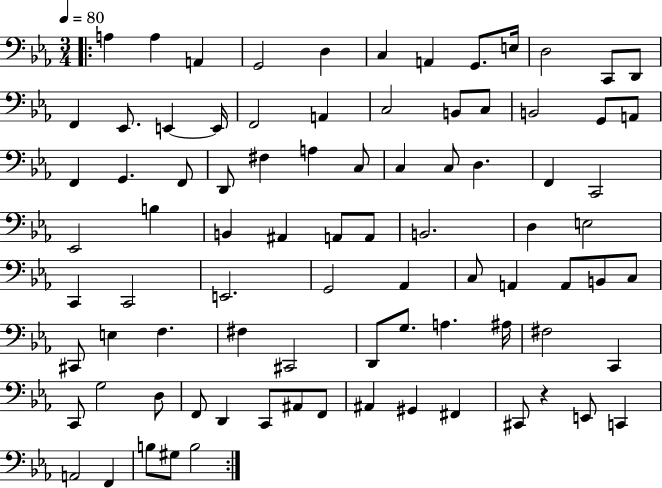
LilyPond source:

{
  \clef bass
  \numericTimeSignature
  \time 3/4
  \key ees \major
  \tempo 4 = 80
  \repeat volta 2 { \bar ".|:" a4 a4 a,4 | g,2 d4 | c4 a,4 g,8. e16 | d2 c,8 d,8 | \break f,4 ees,8. e,4~ e,16 | f,2 a,4 | c2 b,8 c8 | b,2 g,8 a,8 | \break f,4 g,4. f,8 | d,8 fis4 a4 c8 | c4 c8 d4. | f,4 c,2 | \break ees,2 b4 | b,4 ais,4 a,8 a,8 | b,2. | d4 e2 | \break c,4 c,2 | e,2. | g,2 aes,4 | c8 a,4 a,8 b,8 c8 | \break cis,8 e4 f4. | fis4 cis,2 | d,8 g8. a4. ais16 | fis2 c,4 | \break c,8 g2 d8 | f,8 d,4 c,8 ais,8 f,8 | ais,4 gis,4 fis,4 | cis,8 r4 e,8 c,4 | \break a,2 f,4 | b8 gis8 b2 | }
}